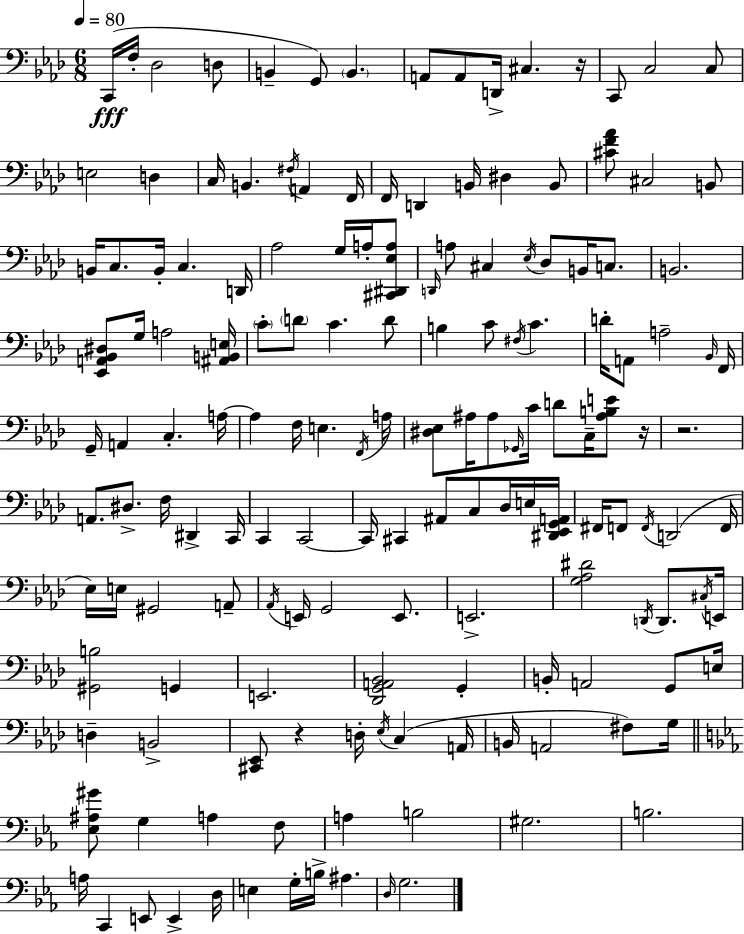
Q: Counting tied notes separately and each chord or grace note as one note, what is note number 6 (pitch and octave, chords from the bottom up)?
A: G2